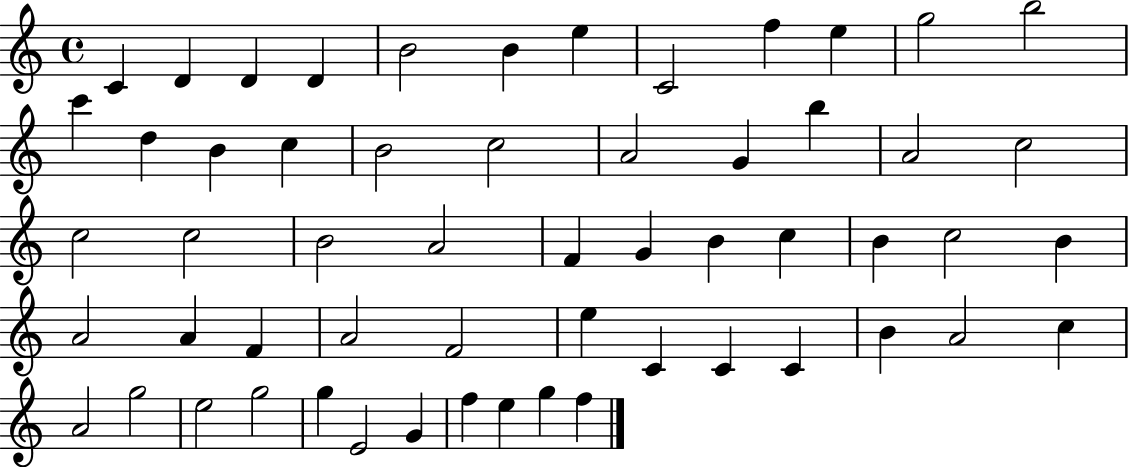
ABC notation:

X:1
T:
M:C
L:1/8
K:C
C2 D2 D2 D2 | B4 B2 e2 | C4 f2 e2 | g4 b4 |
c'2 d2 B2 c2 | B4 c4 | A4 G2 b2 | A4 c4 |
c4 c4 | B4 A4 | F2 G2 B2 c2 | B2 c4 B2 |
A4 A2 F2 | A4 F4 | e2 C2 C2 C2 | B2 A4 c2 |
A4 g4 | e4 g4 | g2 E4 G2 | f2 e2 g2 f2 |]